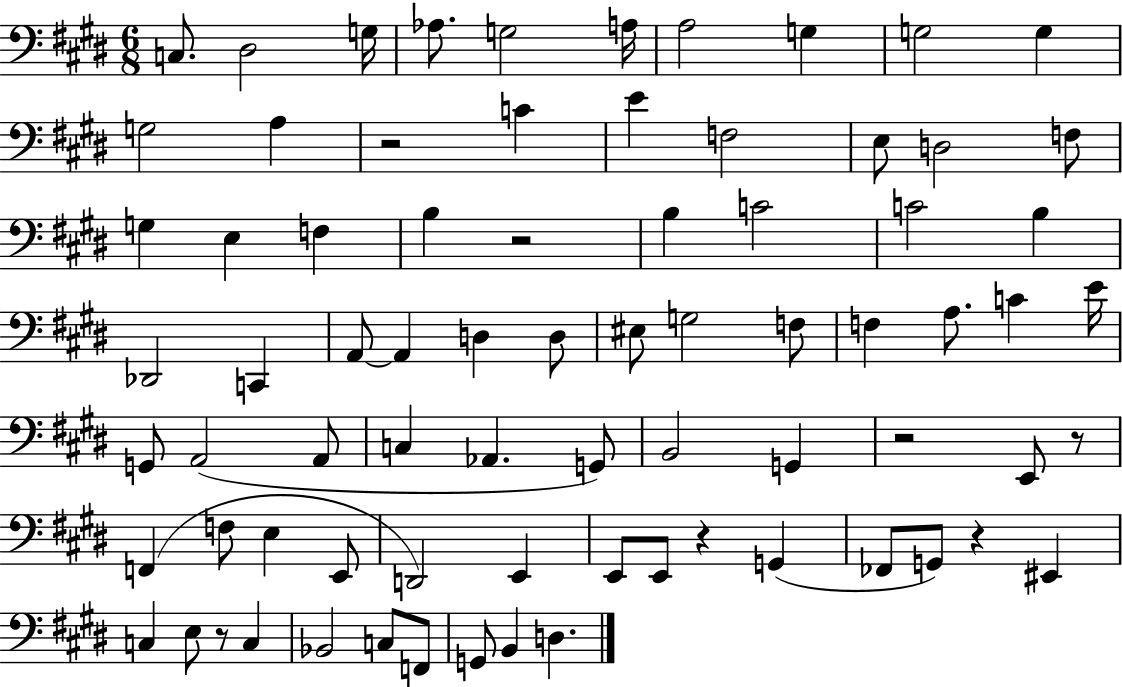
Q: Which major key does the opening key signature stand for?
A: E major